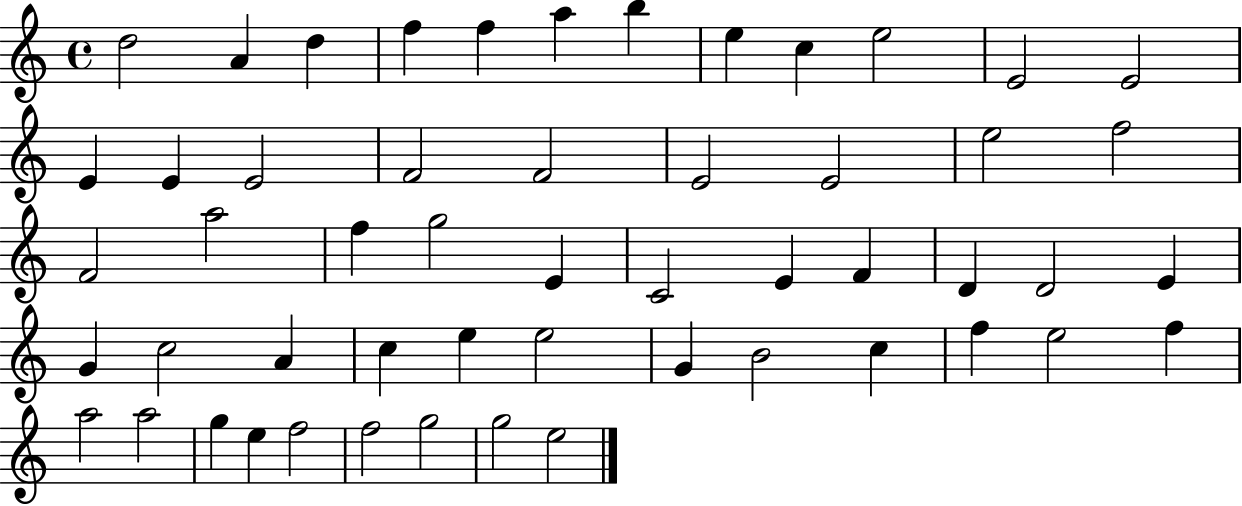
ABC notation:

X:1
T:
M:C
L:1/8
K:C
d4 A2 d2 | f2 f2 a2 b2 | e2 c2 e4 | E4 E4 |
E2 E2 E4 | F4 F4 | E4 E4 | e4 f4 |
F4 a4 | f2 g4 E2 | C4 E2 F2 | D2 D4 E2 |
G2 c4 A2 | c2 e2 e4 | G2 B4 c2 | f2 e4 f2 |
a4 a4 | g2 e2 f4 | f4 g4 | g4 e4 |]